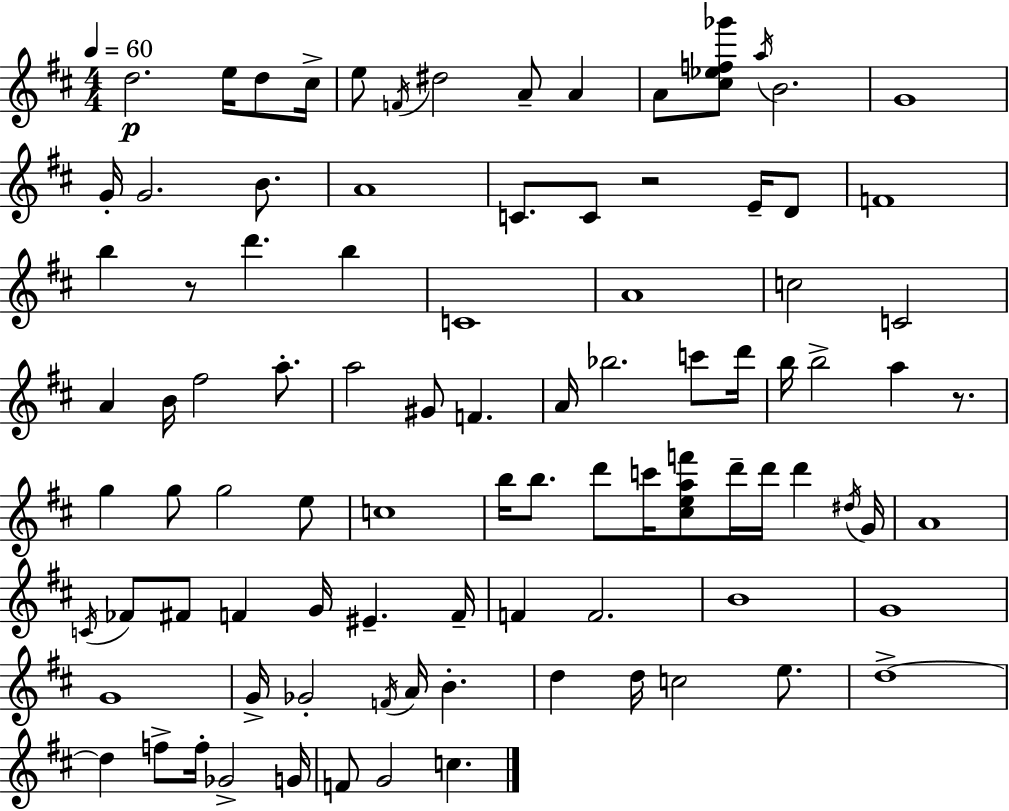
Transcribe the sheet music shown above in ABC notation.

X:1
T:
M:4/4
L:1/8
Q:1/4=60
K:D
!p!d6 e/2 d !accent!c/2 | e {/=F/2} ^d4 !tenuto!A A2 | A [c_e=f_g'] {/a/2} B6 | G8 |
.G/2 G6 B3/2 | A8 | =C3/2 =C z4 !tenuto!E/2 D | =F8 |
b2 z d'3 b2 | =C8 | A8 | =c4 =C4 |
A2 B/2 f4 .a3/2 | a4 ^G =F3 | A/2 _b6 =c' d'/2 | b/2 !accent!b4 a2 z3/2 |
g2 g g4 e | =c8 | b/2 b3/2 d' =c'/2 [^cea=f'] !tenuto!d'/2 d'/2 d'2 {/^d/2} G/2 | A8 |
{/=C/2} _F ^F =F2 G/2 !tenuto!^E3 !tenuto!=F/2 | =F2 =F6 | B8 | G8 |
G8 | !accent!G/2 ._G4 {/=F/2} A/2 .B3 | d2 d/2 =c4 e3/2 | !accent!d8- |
d2 !accent!=f .=f/2 !accent!_G4 =G/2 | =F G4 =c3 |]